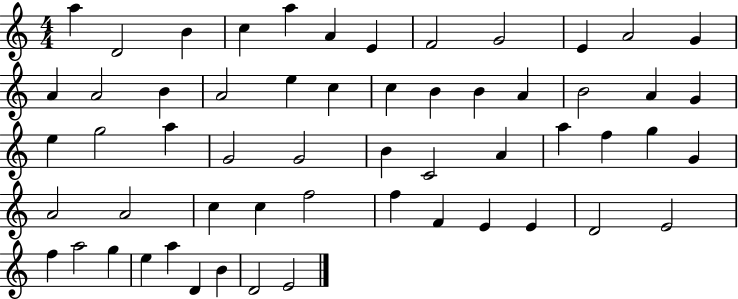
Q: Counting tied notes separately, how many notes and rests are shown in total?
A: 57